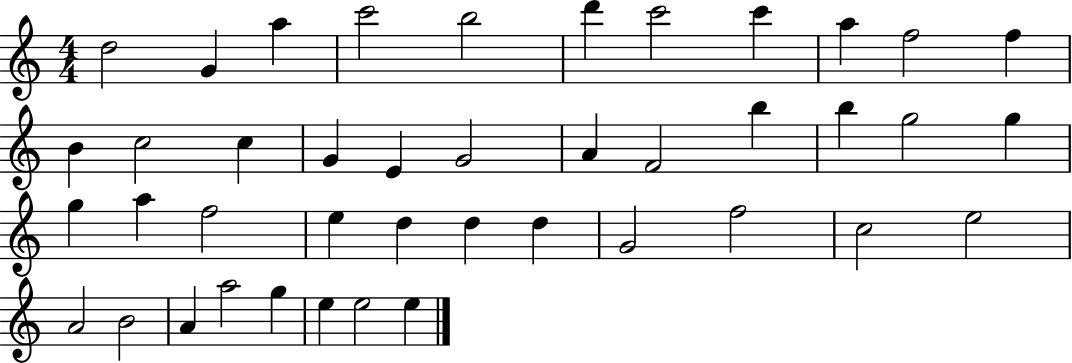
{
  \clef treble
  \numericTimeSignature
  \time 4/4
  \key c \major
  d''2 g'4 a''4 | c'''2 b''2 | d'''4 c'''2 c'''4 | a''4 f''2 f''4 | \break b'4 c''2 c''4 | g'4 e'4 g'2 | a'4 f'2 b''4 | b''4 g''2 g''4 | \break g''4 a''4 f''2 | e''4 d''4 d''4 d''4 | g'2 f''2 | c''2 e''2 | \break a'2 b'2 | a'4 a''2 g''4 | e''4 e''2 e''4 | \bar "|."
}